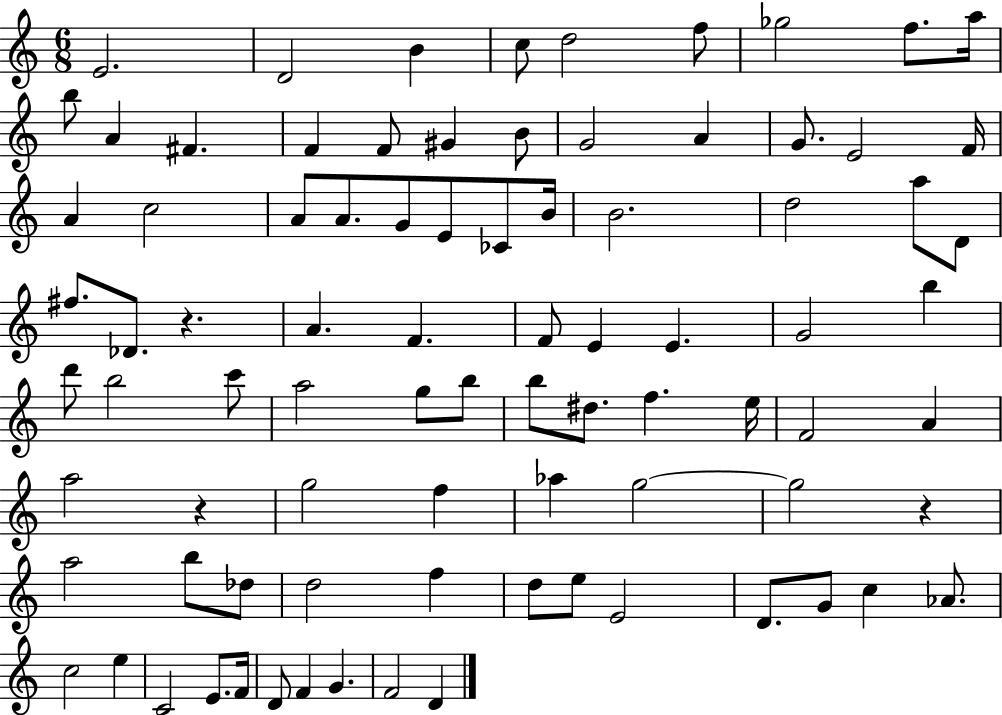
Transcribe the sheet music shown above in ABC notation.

X:1
T:
M:6/8
L:1/8
K:C
E6 | D4 B2 | c d4 f | _g4 f3/2 a/2 |
b A2 ^F3 | F2 F ^G2 B | G4 A2 | G3/2 E4 F/2 |
A2 c4 | A A3/2 G E _C B/2 | B6 | d4 a D |
^f3/2 _D3/2 z3 | A3 F3 | F E2 E3 | G4 b2 |
d' b4 c' | a4 g b | b ^d3/2 f3 e/2 | F4 A2 |
a4 z2 | g4 f2 | _a2 g4- | g4 z2 |
a4 b _d | d4 f2 | d e E4 | D3/2 G c2 _A3/2 |
c4 e2 | C4 E3/2 F/2 | D F2 G3 | F4 D2 |]